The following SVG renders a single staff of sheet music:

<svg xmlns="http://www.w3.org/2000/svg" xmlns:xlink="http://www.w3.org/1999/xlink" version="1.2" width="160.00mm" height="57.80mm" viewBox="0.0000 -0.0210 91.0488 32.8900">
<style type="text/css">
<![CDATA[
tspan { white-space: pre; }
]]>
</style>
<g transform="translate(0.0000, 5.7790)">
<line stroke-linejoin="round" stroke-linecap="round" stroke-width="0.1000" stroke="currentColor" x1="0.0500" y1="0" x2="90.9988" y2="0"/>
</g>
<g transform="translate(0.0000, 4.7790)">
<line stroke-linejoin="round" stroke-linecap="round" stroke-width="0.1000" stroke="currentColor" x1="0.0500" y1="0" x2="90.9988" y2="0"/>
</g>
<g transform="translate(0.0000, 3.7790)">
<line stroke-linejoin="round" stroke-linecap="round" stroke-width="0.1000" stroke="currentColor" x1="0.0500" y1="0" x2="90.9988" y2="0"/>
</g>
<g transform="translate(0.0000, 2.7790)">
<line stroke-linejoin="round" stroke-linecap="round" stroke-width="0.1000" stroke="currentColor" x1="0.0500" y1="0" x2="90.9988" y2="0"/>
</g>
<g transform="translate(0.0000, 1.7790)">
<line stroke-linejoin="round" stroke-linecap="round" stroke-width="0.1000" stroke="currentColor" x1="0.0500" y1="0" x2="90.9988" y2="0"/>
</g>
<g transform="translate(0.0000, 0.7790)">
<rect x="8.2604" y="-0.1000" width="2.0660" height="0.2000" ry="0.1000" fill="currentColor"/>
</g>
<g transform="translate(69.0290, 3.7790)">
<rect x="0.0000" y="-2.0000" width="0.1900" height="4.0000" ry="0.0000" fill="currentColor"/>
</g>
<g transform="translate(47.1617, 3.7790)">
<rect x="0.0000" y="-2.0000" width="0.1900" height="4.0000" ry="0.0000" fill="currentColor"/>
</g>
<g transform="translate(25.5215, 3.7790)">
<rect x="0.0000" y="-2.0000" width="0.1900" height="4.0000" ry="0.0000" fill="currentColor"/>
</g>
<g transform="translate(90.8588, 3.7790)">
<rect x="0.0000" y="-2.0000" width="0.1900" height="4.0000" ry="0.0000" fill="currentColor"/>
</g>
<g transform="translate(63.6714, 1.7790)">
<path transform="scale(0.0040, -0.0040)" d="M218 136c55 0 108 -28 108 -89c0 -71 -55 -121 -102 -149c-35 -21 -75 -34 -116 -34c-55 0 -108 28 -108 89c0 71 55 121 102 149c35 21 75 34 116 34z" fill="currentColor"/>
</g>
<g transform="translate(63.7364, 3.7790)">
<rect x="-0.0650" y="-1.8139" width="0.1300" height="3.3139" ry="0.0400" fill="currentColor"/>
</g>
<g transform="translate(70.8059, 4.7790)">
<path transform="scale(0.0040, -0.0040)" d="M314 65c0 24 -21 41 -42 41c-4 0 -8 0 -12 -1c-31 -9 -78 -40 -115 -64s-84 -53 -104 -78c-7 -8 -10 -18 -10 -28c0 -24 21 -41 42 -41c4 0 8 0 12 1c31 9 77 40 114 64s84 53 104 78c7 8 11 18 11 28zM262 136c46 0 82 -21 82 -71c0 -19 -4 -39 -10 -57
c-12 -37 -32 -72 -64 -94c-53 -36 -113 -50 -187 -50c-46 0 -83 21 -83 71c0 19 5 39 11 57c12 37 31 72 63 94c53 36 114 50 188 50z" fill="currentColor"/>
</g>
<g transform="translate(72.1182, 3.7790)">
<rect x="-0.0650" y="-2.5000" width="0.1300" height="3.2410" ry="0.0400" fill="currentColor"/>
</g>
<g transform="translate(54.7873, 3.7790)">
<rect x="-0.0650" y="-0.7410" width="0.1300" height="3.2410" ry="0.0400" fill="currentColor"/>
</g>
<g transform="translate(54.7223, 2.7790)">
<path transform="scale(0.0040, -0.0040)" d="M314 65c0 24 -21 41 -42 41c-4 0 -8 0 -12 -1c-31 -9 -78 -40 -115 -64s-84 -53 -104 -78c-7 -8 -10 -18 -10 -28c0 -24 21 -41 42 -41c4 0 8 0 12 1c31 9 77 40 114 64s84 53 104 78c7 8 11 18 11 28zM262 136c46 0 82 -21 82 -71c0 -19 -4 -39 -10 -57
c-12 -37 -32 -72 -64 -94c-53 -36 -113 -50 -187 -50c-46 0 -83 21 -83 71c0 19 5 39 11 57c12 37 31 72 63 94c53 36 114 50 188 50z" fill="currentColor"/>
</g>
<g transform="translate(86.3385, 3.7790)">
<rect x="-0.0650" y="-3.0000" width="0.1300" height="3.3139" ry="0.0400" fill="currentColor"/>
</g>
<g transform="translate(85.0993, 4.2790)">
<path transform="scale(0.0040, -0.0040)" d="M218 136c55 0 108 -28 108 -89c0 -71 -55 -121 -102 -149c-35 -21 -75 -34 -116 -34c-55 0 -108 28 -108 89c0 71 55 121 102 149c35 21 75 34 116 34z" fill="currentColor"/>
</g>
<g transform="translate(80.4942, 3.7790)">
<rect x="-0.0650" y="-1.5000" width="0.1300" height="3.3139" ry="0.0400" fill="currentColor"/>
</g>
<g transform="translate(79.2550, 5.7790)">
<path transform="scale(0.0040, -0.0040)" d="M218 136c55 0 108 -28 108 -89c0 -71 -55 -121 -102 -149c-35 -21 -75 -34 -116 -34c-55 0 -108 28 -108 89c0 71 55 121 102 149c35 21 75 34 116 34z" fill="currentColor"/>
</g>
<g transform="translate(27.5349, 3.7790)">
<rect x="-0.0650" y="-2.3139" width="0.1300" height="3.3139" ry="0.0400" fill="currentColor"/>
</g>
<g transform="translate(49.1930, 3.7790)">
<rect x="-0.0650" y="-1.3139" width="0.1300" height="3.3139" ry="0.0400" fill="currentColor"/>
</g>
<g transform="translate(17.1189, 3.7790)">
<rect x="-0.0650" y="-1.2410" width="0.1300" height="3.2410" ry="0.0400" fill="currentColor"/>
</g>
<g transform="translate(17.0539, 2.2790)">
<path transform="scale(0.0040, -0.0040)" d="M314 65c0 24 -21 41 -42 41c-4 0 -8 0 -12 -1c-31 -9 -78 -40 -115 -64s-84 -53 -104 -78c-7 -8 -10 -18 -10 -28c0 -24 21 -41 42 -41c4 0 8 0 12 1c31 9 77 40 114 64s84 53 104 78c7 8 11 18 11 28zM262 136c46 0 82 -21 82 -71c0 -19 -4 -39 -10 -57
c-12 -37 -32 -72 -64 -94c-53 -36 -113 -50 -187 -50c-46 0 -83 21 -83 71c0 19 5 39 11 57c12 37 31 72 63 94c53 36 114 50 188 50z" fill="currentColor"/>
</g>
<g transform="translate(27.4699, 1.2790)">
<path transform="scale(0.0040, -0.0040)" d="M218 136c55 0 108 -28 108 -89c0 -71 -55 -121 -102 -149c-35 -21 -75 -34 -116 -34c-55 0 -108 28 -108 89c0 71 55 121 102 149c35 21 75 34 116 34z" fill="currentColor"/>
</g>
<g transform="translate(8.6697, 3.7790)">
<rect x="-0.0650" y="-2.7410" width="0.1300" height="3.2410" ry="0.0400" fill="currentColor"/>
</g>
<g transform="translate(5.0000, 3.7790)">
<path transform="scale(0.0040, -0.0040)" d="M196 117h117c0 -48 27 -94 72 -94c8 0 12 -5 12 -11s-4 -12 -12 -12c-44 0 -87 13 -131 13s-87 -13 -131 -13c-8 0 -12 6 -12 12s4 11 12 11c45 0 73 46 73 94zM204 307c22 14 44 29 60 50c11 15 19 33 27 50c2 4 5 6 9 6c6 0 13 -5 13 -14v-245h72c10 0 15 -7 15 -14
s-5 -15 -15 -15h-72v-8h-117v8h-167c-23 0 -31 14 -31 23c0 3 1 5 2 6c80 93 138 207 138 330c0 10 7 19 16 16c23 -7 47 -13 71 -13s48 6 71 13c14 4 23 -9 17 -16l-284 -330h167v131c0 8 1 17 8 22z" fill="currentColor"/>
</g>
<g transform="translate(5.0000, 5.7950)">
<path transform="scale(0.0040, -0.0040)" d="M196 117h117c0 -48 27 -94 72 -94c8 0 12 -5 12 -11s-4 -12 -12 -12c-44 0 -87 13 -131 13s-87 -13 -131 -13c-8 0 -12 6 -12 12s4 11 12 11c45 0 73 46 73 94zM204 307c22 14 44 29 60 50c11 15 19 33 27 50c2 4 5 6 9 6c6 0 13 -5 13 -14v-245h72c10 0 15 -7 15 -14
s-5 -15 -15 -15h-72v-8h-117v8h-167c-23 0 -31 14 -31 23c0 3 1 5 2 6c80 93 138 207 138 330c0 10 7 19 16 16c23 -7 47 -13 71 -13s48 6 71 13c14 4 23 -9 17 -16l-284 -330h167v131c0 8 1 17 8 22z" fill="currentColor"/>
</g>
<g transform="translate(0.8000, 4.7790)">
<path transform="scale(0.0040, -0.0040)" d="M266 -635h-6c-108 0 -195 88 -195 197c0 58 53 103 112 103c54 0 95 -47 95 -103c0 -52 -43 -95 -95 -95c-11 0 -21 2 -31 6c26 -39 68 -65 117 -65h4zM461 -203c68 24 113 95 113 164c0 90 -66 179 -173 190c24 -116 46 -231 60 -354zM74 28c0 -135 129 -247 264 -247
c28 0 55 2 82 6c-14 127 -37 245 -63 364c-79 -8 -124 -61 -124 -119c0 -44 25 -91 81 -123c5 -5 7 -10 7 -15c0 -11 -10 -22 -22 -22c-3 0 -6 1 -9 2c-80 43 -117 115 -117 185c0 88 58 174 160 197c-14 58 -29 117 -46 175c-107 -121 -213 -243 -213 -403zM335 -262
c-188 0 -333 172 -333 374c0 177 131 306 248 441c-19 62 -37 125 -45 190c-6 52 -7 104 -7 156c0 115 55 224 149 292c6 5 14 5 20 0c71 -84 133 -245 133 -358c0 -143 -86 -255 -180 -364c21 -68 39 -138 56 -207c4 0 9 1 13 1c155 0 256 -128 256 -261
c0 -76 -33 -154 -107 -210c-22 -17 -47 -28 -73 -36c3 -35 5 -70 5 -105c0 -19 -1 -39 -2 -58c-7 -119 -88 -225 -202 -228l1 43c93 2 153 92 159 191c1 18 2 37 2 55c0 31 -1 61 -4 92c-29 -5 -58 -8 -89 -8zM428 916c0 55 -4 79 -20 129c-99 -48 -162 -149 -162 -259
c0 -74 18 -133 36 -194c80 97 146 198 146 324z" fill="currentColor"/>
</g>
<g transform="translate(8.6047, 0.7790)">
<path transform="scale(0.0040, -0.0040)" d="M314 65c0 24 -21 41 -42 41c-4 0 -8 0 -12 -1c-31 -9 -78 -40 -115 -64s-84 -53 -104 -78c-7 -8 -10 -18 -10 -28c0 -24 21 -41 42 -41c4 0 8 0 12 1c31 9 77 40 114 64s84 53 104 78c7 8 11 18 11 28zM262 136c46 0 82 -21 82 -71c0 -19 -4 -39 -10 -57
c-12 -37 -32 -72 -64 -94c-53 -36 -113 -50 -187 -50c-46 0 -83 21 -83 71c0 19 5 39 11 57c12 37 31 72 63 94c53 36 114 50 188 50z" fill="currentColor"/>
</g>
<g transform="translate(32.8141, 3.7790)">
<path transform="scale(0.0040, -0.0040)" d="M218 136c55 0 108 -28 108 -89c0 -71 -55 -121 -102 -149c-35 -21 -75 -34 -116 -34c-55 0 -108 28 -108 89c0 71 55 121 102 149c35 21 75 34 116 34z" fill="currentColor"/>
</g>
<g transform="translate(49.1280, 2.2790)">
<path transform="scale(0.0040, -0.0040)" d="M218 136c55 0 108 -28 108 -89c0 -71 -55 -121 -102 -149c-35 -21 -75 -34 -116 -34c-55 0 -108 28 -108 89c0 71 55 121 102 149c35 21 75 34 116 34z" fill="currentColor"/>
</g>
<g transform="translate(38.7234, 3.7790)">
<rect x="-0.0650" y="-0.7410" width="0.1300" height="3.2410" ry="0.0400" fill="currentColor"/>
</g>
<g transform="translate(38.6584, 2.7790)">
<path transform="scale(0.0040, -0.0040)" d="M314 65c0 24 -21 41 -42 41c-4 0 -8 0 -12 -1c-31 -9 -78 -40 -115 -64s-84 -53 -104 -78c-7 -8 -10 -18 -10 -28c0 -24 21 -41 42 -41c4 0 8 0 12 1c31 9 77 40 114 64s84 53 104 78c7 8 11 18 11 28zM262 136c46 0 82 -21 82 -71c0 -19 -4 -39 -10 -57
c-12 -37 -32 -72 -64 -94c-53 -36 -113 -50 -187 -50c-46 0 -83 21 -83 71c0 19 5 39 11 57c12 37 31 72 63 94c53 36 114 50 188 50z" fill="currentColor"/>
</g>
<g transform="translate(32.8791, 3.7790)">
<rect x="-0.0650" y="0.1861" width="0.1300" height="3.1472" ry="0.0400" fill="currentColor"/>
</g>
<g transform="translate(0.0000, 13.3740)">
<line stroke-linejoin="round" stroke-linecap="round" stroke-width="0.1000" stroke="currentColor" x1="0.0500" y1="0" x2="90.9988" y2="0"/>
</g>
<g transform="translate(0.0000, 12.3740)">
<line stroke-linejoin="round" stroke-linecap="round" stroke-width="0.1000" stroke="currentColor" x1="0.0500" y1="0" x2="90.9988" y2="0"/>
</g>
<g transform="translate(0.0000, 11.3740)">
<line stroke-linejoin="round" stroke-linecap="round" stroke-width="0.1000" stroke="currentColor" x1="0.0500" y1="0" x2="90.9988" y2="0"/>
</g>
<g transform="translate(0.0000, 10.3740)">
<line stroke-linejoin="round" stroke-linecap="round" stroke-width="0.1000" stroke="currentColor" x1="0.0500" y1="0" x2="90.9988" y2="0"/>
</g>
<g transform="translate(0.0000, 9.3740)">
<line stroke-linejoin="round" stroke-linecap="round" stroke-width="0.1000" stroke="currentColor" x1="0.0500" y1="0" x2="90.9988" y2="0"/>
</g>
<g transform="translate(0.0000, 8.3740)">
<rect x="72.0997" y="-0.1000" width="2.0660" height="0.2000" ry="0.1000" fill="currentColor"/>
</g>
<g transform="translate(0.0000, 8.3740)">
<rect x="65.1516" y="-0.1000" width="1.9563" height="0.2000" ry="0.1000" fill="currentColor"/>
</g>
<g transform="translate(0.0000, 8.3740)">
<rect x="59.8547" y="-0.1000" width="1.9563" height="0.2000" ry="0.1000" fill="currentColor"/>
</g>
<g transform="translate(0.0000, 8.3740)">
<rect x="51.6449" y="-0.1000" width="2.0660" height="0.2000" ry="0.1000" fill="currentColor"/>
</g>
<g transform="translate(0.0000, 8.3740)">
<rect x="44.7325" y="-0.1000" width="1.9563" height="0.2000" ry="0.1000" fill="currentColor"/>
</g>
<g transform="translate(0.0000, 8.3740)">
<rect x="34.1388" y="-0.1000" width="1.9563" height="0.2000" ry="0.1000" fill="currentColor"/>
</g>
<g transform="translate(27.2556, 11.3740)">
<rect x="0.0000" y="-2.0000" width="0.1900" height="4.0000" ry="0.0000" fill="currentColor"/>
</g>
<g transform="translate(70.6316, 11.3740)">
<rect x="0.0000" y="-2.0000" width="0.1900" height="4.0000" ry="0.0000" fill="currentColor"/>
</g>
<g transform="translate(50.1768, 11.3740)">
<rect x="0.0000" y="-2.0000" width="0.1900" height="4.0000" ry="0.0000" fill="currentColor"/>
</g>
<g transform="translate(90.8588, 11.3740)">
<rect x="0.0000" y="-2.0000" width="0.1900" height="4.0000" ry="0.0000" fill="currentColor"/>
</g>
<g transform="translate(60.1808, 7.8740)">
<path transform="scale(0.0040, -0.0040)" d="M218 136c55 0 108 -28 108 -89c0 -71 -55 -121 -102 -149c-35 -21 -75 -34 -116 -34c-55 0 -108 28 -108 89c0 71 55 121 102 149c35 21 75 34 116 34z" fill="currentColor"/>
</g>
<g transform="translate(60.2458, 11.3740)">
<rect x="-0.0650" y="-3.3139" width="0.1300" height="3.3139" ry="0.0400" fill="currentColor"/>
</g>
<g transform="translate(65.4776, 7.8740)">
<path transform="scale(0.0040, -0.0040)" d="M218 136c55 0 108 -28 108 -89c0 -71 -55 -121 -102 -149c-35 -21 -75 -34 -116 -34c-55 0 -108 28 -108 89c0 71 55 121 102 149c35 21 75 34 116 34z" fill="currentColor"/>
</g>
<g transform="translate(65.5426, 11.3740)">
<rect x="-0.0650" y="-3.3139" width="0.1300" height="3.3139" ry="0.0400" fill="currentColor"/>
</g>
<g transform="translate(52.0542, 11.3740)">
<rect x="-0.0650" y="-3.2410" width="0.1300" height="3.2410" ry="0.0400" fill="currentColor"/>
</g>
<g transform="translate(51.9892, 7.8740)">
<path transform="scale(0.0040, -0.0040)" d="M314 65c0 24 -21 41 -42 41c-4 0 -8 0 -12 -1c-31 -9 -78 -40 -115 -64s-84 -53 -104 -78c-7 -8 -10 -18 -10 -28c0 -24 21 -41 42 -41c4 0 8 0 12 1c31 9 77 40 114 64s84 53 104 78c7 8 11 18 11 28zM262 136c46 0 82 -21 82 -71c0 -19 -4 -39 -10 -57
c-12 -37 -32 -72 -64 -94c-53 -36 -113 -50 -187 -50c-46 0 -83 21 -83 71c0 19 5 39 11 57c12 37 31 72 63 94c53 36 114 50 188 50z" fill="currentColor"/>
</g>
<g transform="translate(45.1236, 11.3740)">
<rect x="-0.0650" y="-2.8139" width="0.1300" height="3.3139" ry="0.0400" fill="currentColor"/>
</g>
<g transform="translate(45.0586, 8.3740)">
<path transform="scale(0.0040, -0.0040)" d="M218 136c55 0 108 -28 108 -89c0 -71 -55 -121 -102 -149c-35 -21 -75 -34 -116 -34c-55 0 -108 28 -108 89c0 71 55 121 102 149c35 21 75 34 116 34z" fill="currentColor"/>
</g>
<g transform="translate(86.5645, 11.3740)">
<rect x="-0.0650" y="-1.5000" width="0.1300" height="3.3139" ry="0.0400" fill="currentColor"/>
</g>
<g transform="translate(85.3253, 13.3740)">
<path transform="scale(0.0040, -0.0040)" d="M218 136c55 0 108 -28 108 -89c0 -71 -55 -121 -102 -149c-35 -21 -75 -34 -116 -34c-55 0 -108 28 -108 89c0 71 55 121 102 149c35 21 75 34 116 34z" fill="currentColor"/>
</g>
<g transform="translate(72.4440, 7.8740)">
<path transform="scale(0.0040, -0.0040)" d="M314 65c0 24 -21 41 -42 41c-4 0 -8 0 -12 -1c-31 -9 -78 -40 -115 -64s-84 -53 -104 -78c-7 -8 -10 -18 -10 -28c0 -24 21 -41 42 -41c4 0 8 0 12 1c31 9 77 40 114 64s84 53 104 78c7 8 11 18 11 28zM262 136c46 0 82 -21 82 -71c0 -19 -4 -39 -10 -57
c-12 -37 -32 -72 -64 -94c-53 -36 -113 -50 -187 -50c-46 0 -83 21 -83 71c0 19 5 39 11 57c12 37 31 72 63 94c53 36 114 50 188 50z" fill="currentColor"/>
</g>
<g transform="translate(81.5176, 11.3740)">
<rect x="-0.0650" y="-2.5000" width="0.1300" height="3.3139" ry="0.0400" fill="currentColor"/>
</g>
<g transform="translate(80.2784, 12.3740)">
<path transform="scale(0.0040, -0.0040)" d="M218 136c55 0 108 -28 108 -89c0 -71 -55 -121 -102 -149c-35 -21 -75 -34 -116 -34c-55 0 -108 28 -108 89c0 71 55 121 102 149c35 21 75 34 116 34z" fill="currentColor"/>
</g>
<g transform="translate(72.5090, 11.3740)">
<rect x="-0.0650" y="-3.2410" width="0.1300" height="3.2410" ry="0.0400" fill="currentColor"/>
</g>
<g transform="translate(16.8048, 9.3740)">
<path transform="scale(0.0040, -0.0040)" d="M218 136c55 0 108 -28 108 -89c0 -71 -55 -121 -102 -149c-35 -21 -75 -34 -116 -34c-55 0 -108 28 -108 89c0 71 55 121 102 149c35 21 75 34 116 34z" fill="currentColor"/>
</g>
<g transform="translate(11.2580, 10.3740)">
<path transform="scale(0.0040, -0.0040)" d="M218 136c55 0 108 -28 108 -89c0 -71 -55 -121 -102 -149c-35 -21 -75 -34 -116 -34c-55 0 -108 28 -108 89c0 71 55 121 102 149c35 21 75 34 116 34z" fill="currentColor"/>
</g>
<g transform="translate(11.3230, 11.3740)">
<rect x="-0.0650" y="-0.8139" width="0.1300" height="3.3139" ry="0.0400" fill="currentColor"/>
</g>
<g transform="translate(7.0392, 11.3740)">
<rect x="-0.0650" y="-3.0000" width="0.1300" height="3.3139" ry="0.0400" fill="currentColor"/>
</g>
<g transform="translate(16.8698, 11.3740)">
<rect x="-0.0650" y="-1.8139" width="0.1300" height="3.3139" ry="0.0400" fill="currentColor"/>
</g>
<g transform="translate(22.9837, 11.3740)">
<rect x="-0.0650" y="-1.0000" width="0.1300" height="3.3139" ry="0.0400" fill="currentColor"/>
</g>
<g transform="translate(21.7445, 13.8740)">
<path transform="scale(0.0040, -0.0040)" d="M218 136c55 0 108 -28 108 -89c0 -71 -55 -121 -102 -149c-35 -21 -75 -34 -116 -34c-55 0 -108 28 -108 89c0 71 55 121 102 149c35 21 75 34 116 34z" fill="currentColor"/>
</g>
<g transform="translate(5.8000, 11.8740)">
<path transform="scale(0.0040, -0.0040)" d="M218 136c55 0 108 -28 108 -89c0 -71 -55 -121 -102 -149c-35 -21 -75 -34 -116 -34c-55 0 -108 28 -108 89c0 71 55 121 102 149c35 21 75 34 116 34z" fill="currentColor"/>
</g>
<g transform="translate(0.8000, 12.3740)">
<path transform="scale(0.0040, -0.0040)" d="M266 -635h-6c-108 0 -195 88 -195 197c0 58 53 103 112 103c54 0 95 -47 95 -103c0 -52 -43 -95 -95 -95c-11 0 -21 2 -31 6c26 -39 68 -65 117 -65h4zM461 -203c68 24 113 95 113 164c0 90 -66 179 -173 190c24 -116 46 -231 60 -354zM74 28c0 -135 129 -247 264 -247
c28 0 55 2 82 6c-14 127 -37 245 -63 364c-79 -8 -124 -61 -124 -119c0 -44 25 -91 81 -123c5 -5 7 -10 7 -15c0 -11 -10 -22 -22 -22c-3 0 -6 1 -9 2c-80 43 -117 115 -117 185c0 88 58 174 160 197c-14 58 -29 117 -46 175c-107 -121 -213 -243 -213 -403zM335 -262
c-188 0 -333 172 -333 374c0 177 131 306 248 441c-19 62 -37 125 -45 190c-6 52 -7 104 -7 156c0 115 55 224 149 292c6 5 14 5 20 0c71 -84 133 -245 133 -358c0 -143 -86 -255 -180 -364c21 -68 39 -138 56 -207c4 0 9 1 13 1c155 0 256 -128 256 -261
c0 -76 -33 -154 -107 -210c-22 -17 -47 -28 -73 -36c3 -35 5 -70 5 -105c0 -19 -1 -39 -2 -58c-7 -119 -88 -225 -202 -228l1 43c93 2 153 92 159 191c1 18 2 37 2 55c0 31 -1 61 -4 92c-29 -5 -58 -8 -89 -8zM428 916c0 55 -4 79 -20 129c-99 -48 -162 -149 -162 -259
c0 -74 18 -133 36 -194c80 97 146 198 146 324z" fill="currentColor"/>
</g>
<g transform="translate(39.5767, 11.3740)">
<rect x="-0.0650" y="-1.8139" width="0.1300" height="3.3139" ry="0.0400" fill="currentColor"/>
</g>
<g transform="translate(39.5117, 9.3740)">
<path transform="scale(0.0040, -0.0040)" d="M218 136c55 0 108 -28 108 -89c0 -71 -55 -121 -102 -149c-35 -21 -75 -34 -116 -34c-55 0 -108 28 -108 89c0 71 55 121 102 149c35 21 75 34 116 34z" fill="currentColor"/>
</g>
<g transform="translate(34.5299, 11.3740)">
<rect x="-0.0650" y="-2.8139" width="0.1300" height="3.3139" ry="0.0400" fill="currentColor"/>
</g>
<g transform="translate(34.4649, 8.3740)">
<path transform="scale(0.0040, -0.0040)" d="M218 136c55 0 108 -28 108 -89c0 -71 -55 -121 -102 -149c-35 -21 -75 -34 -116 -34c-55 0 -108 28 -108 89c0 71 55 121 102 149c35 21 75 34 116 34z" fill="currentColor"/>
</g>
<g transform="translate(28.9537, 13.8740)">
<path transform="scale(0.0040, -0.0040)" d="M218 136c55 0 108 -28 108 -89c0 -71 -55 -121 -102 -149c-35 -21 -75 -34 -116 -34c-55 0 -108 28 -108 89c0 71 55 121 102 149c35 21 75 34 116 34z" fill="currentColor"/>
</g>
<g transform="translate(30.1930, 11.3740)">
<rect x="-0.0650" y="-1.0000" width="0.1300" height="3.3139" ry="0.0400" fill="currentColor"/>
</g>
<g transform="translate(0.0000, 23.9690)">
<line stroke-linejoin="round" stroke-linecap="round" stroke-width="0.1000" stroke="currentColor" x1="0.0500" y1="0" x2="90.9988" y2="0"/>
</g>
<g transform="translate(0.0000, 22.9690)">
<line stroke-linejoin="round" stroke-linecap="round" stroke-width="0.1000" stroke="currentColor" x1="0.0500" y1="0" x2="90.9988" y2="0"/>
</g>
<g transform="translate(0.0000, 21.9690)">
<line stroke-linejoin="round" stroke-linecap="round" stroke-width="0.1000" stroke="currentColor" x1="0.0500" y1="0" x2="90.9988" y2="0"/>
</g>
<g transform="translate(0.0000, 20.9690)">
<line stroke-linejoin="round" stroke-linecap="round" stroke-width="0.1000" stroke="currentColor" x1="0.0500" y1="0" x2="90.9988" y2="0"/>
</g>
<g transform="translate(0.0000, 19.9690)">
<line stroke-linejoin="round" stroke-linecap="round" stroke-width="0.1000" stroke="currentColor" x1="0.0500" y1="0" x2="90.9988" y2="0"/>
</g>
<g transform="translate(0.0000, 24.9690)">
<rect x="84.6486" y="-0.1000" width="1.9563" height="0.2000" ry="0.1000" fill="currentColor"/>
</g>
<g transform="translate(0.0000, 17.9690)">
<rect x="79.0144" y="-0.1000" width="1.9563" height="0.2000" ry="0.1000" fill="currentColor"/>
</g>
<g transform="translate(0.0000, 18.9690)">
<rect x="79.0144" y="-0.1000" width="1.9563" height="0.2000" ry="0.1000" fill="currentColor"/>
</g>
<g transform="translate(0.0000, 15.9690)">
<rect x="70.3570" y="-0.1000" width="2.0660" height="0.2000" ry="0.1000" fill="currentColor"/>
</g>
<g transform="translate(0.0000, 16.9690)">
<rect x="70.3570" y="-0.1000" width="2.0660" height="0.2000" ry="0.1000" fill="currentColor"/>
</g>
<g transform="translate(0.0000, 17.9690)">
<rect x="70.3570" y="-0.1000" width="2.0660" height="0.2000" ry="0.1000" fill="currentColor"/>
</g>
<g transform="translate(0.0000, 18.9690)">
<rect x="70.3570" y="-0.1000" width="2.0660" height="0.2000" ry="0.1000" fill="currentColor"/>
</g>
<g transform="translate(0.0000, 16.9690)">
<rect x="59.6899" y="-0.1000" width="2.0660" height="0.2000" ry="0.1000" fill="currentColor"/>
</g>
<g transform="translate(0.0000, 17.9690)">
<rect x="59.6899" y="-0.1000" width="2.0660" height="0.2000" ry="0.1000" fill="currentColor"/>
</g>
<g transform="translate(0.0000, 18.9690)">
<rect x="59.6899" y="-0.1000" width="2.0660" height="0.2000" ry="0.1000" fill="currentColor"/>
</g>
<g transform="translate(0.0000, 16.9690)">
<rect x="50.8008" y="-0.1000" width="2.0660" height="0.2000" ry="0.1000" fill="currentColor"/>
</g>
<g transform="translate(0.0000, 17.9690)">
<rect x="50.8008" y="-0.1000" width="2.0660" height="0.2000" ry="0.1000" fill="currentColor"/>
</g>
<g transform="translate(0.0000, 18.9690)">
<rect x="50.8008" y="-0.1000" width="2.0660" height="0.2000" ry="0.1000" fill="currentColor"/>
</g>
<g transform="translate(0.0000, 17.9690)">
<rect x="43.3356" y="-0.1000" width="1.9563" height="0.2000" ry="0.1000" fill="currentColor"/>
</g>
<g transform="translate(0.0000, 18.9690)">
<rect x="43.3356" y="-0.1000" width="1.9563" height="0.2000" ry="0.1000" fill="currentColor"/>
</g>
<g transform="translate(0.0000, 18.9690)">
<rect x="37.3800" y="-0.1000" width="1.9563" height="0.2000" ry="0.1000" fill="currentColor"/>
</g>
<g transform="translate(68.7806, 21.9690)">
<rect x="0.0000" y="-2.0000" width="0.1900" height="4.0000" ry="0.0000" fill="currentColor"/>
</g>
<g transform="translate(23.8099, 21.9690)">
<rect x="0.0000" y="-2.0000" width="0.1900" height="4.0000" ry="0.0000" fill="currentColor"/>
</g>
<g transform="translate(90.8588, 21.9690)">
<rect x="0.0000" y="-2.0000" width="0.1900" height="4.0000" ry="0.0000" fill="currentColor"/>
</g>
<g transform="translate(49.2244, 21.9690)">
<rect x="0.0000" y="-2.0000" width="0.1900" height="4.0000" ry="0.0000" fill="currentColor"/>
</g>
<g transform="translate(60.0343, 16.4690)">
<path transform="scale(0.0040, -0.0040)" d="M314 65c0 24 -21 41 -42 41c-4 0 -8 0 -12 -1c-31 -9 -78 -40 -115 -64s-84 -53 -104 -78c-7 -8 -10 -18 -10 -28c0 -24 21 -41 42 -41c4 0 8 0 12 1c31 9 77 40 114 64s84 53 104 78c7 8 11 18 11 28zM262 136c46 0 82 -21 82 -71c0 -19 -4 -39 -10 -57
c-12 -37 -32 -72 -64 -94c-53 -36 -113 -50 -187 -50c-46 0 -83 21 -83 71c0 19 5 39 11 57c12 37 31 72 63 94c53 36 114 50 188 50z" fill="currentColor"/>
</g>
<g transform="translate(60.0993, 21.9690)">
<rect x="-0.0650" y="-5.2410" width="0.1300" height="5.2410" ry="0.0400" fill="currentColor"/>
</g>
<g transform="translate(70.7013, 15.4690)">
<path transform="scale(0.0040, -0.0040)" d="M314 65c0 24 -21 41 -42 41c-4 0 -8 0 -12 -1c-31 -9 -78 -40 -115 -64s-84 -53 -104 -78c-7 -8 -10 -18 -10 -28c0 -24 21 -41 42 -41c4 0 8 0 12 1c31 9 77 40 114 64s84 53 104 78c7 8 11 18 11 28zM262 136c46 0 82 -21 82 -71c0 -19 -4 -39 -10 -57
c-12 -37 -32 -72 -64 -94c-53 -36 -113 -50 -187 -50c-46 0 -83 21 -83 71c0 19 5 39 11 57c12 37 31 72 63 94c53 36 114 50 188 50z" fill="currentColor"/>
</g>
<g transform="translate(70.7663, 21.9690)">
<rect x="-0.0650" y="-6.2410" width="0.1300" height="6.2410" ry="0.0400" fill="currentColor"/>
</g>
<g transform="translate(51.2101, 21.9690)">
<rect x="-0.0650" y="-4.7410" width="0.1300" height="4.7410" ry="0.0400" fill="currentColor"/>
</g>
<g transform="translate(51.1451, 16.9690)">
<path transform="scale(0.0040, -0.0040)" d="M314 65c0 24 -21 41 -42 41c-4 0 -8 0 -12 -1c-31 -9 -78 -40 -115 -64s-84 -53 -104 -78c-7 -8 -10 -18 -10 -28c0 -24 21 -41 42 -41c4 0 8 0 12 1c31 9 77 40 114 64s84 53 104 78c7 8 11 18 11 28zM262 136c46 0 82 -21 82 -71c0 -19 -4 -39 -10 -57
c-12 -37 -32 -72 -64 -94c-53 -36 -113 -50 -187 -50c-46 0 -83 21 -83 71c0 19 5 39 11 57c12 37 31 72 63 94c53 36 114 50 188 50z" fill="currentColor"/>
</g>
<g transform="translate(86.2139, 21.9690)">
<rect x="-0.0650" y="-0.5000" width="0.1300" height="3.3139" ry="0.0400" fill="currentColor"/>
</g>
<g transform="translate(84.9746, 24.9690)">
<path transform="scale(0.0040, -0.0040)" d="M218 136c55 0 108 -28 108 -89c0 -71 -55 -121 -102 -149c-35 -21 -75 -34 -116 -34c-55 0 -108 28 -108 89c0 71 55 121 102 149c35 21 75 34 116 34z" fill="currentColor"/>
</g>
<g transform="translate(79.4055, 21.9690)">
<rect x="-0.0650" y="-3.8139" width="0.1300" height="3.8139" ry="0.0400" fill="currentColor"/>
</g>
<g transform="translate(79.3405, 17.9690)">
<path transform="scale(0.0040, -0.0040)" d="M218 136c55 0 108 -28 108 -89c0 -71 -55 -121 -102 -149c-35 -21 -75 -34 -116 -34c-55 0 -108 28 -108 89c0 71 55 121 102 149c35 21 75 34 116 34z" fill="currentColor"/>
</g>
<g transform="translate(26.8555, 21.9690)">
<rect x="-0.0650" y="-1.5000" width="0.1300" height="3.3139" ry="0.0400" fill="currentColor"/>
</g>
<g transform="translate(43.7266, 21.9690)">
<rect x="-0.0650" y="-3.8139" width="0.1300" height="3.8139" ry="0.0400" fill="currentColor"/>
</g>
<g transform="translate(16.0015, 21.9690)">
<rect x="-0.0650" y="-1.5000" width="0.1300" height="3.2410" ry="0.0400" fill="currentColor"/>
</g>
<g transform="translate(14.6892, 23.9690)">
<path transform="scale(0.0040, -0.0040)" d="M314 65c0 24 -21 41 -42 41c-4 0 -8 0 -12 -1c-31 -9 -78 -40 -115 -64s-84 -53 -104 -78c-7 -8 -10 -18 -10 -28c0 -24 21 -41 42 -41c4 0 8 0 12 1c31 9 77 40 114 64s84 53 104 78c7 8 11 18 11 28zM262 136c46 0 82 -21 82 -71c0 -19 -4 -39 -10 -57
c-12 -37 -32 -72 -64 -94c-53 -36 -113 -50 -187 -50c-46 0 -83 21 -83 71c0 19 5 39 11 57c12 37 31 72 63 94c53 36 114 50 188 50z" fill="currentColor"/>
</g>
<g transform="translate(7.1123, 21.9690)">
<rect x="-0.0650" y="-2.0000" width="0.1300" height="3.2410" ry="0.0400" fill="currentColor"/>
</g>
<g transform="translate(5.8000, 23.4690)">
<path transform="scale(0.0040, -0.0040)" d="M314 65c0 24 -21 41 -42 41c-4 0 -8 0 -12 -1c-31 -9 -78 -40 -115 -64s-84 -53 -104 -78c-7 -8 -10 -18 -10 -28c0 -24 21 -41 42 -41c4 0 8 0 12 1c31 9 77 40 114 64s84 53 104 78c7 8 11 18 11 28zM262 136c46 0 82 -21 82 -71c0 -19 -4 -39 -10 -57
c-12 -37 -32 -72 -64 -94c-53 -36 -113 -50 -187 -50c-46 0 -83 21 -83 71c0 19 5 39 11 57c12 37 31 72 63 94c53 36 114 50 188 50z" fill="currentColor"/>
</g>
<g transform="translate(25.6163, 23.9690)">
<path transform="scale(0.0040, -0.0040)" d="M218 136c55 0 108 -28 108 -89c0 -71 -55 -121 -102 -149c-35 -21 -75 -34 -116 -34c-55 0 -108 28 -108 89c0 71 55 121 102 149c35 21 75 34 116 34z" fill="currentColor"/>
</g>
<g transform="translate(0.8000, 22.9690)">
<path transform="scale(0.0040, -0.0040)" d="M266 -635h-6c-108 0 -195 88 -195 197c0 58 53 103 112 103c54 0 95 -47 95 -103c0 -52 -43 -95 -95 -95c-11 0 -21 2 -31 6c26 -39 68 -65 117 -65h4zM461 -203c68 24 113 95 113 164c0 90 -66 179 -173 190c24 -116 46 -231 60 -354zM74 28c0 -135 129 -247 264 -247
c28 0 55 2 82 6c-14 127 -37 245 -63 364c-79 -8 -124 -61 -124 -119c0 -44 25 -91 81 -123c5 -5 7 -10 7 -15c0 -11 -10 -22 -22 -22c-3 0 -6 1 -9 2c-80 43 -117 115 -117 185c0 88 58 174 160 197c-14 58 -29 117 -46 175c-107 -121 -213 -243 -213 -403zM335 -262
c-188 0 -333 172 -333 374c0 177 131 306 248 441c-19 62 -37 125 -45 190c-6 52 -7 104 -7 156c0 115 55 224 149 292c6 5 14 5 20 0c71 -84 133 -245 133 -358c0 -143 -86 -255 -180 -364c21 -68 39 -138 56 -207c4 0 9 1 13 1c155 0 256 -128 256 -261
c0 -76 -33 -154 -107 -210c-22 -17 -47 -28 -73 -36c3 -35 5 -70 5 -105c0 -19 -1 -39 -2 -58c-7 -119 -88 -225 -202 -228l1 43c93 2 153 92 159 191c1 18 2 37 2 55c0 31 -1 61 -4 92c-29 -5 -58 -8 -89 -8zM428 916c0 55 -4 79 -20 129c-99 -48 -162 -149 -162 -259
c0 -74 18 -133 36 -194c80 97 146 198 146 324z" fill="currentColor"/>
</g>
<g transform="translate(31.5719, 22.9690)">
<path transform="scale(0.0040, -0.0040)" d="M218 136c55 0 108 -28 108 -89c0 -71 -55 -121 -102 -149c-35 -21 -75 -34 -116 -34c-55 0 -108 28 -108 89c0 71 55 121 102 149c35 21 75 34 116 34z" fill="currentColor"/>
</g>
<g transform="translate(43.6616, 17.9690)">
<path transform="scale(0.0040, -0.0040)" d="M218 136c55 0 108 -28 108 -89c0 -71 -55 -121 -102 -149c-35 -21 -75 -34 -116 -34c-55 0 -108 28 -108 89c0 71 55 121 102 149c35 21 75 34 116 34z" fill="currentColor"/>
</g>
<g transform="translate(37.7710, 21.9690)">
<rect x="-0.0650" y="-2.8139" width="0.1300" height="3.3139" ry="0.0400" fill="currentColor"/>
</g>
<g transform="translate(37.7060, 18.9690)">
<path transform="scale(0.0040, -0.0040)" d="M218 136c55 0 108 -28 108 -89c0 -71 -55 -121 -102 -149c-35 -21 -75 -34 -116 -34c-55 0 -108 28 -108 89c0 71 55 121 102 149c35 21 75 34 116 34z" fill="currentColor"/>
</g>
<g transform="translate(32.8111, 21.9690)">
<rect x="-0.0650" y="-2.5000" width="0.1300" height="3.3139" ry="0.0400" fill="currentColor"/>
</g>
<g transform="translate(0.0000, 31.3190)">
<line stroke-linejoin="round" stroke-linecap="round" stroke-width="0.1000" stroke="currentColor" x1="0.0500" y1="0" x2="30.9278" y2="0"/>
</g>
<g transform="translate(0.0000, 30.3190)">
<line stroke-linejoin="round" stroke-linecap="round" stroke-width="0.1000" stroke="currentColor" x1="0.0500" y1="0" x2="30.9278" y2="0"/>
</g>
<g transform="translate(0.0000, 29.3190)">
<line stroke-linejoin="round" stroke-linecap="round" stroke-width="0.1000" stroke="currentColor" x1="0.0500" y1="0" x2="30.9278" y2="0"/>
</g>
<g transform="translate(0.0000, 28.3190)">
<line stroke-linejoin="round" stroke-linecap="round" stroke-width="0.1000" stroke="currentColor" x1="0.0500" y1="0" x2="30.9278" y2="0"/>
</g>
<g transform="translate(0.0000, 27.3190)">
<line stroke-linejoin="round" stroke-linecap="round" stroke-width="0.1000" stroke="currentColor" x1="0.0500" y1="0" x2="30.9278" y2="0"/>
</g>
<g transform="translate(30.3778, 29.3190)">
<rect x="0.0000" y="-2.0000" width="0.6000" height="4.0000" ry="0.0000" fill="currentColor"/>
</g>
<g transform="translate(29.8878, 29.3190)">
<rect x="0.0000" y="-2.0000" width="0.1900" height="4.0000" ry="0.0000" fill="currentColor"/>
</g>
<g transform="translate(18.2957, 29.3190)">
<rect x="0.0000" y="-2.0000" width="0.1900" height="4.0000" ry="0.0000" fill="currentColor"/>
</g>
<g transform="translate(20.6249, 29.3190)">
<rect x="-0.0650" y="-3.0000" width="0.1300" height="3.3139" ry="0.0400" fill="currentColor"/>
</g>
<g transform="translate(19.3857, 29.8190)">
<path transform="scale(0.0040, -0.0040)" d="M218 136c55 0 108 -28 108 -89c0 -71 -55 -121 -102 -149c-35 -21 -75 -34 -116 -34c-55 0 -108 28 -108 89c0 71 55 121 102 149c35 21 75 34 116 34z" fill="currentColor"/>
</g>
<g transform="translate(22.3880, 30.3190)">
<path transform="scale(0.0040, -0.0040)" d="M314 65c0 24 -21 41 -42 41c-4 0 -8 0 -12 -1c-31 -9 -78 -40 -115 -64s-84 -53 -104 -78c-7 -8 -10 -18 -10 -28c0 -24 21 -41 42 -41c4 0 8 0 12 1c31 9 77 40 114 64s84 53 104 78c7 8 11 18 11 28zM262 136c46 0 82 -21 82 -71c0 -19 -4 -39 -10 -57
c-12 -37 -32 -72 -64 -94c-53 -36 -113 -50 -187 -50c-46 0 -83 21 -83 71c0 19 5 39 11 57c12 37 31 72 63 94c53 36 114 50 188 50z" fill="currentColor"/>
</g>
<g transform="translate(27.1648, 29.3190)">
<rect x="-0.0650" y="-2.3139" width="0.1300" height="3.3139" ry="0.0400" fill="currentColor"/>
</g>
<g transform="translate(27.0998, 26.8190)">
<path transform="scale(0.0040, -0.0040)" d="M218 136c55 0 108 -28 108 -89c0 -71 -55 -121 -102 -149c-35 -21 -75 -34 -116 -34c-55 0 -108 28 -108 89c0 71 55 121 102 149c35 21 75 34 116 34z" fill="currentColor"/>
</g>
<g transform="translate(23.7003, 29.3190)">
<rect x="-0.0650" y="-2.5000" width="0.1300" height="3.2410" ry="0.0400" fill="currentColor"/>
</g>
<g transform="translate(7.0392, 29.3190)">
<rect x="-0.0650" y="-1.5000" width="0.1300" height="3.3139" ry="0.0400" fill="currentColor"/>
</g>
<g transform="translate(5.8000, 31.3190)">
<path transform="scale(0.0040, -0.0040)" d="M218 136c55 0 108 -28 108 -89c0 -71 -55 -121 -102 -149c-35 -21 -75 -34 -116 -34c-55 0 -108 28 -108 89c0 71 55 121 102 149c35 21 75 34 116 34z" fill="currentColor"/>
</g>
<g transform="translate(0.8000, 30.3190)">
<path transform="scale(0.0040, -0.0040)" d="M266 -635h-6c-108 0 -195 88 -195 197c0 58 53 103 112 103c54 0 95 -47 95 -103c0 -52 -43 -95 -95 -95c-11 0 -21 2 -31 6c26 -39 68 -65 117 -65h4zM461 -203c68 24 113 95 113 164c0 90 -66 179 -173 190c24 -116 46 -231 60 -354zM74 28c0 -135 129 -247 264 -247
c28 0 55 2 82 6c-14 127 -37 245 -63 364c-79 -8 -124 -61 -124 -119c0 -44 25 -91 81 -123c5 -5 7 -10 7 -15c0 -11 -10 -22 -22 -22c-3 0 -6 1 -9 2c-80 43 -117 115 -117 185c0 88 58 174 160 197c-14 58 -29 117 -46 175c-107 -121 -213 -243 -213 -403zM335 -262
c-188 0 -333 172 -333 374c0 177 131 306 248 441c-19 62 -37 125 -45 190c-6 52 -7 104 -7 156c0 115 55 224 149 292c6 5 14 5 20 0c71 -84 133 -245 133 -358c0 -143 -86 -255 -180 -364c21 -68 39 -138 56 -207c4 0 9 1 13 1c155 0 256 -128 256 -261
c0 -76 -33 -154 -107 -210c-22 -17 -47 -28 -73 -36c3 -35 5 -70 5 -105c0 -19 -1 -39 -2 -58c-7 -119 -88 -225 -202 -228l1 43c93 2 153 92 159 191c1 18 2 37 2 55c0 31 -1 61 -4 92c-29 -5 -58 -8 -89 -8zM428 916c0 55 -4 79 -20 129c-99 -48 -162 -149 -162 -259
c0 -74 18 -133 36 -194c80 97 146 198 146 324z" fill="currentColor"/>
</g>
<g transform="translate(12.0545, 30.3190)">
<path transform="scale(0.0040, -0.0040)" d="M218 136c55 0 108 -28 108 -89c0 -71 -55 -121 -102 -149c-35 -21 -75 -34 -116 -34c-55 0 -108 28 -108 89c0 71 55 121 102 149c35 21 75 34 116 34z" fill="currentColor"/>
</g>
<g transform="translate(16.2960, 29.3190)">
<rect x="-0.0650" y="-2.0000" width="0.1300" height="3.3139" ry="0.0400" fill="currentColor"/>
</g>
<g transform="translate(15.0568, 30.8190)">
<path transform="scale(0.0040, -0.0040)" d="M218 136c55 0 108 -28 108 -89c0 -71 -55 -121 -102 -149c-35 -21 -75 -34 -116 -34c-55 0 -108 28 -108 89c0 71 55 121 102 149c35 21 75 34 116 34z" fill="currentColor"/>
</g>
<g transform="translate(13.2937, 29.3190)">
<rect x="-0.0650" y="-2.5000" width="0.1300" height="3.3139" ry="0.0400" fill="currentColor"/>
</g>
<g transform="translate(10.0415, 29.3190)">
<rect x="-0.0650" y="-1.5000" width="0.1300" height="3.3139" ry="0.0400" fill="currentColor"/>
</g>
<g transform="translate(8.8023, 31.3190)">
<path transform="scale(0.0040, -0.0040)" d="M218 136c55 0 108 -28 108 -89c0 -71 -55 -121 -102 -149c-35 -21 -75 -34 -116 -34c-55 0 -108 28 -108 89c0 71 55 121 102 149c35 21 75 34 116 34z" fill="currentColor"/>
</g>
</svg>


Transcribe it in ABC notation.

X:1
T:
M:4/4
L:1/8
K:C
a4 e4 | g2 B2 d4 | e2 d4 f2 | G4 E2 A2 |
A2 d2 f2 D2 | D2 a2 f2 a2 | b4 b2 b2 | b4 G2 E2 |
F4 E4 | E2 G2 a2 c'2 | e'4 f'4 | a'4 c'2 C2 |
E2 E2 G2 F2 | A2 G4 g2 |]